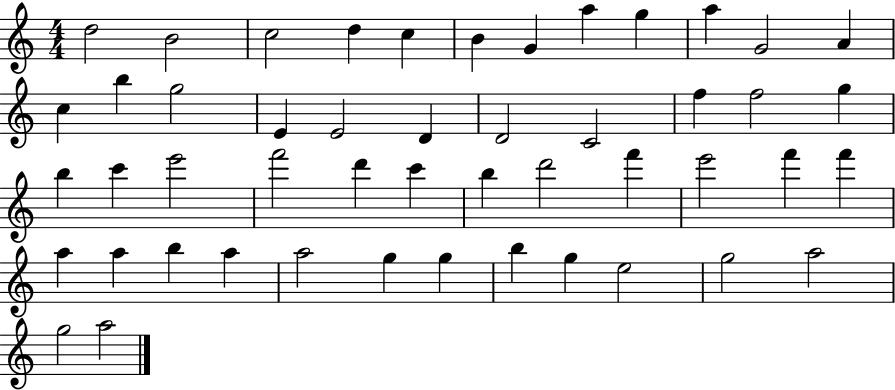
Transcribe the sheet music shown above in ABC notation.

X:1
T:
M:4/4
L:1/8
K:C
d4 B4 | c4 d2 c2 | B2 G2 a2 g2 | a2 G4 A2 |
c2 b2 g4 | E2 E4 D2 | D4 C4 | f2 f4 g2 |
b2 c'2 e'4 | f'4 d'2 c'2 | b2 d'4 f'2 | e'4 f'2 f'2 |
a2 a2 b2 a2 | a4 g2 g2 | b2 g2 e4 | g4 a4 |
g4 a4 |]